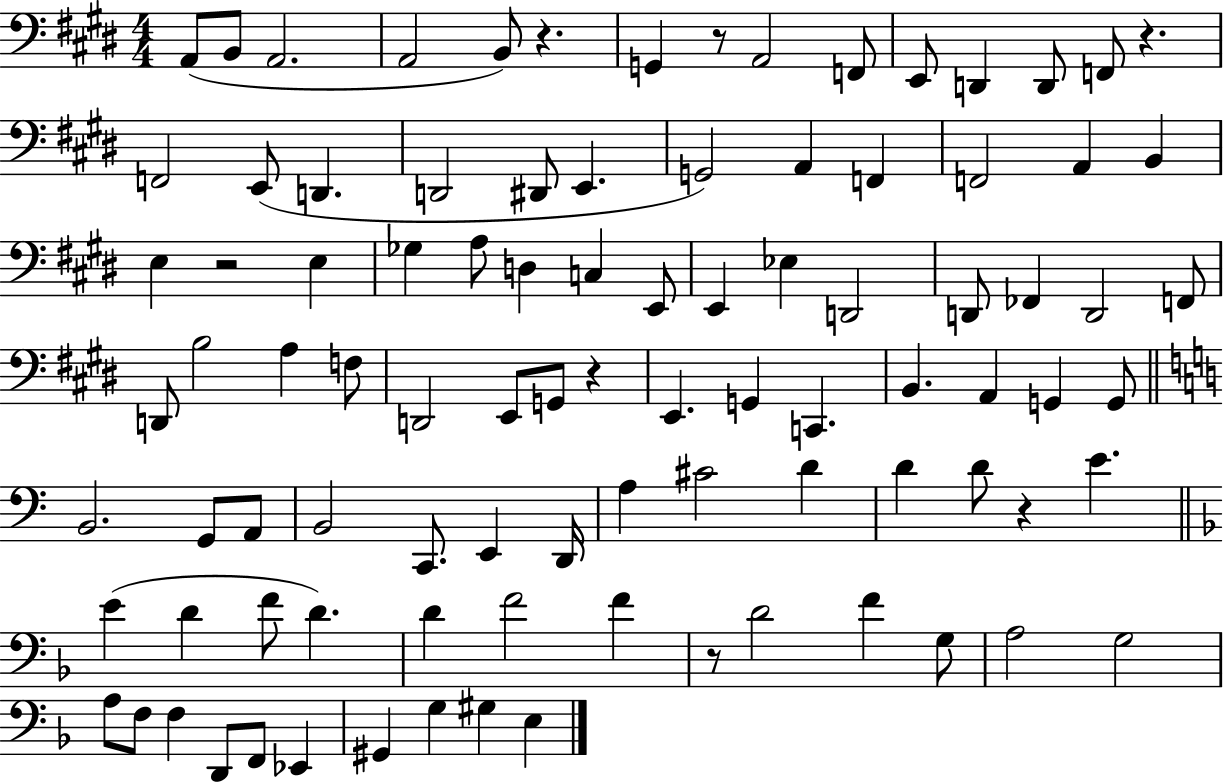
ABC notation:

X:1
T:
M:4/4
L:1/8
K:E clef=bass
(A,, B,, A,,6 | A,,4 B,,) z3 | =G,,2 z A,,4 =F,, | E,, =D,,2 =D,, =F,, z3 |
=F,,4 (E,, =D,,3 | =D,,4 ^D,, E,,3 | =G,,4) A,,2 =F,,2 | =F,,4 A,,2 B,,2 |
E,2 z4 E,2 | _G,2 A, =D,2 =C,2 E,, | E,,2 _E,2 =D,,4 | =D,, _F,,2 =D,,4 =F,, |
=D,, B,4 A,2 =F, | =D,,4 E,, =G,, z2 | E,,3 =G,,2 =C,,3 | B,,3 A,,2 =G,,2 =G,, ||
K:C clef=bass
B,,6 G,, A,, | B,,4 C,,3/2 E,,2 D,,/2 | A,2 ^C4 D2 | D2 D z2 E3 ||
K:Dm clef=bass
(E2 D2 F D3) | D2 F4 F2 | z D4 F2 G, | A,4 G,4 |
A, F, F,2 D,, F,, _E,,2 | ^G,,2 =G,2 ^G,2 E,2 |]